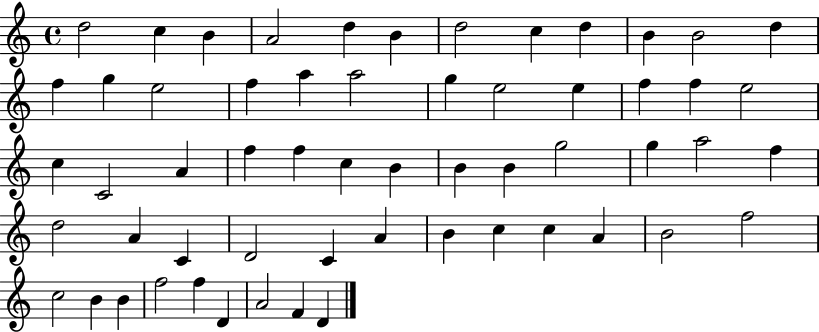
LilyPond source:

{
  \clef treble
  \time 4/4
  \defaultTimeSignature
  \key c \major
  d''2 c''4 b'4 | a'2 d''4 b'4 | d''2 c''4 d''4 | b'4 b'2 d''4 | \break f''4 g''4 e''2 | f''4 a''4 a''2 | g''4 e''2 e''4 | f''4 f''4 e''2 | \break c''4 c'2 a'4 | f''4 f''4 c''4 b'4 | b'4 b'4 g''2 | g''4 a''2 f''4 | \break d''2 a'4 c'4 | d'2 c'4 a'4 | b'4 c''4 c''4 a'4 | b'2 f''2 | \break c''2 b'4 b'4 | f''2 f''4 d'4 | a'2 f'4 d'4 | \bar "|."
}